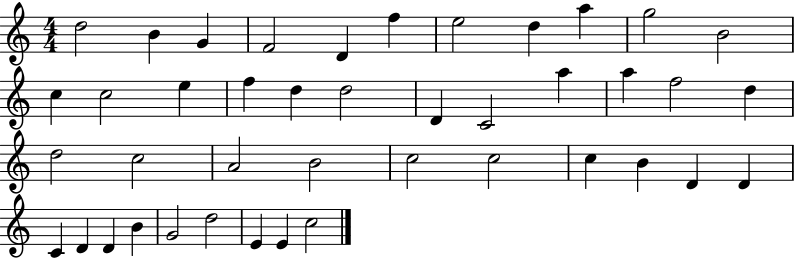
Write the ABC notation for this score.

X:1
T:
M:4/4
L:1/8
K:C
d4 B2 G2 | F4 D2 f2 | e4 d2 a2 | g4 B4 |
c2 c4 e2 | f2 d2 d4 | D2 C4 a2 | a2 f4 d2 |
d4 c4 | A4 B4 | c4 c4 | c2 B2 D2 D2 |
C2 D2 D2 B2 | G4 d4 | E2 E2 c4 |]